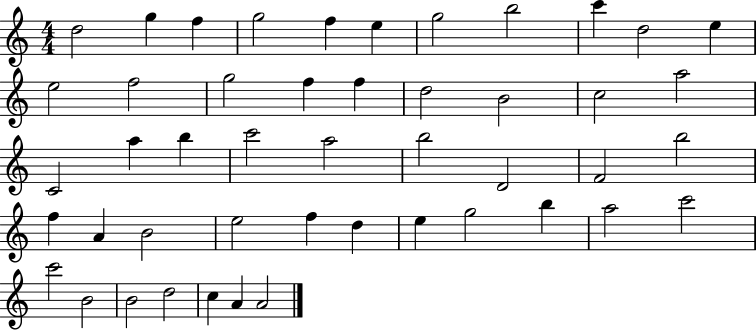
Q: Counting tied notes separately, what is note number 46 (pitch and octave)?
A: A4